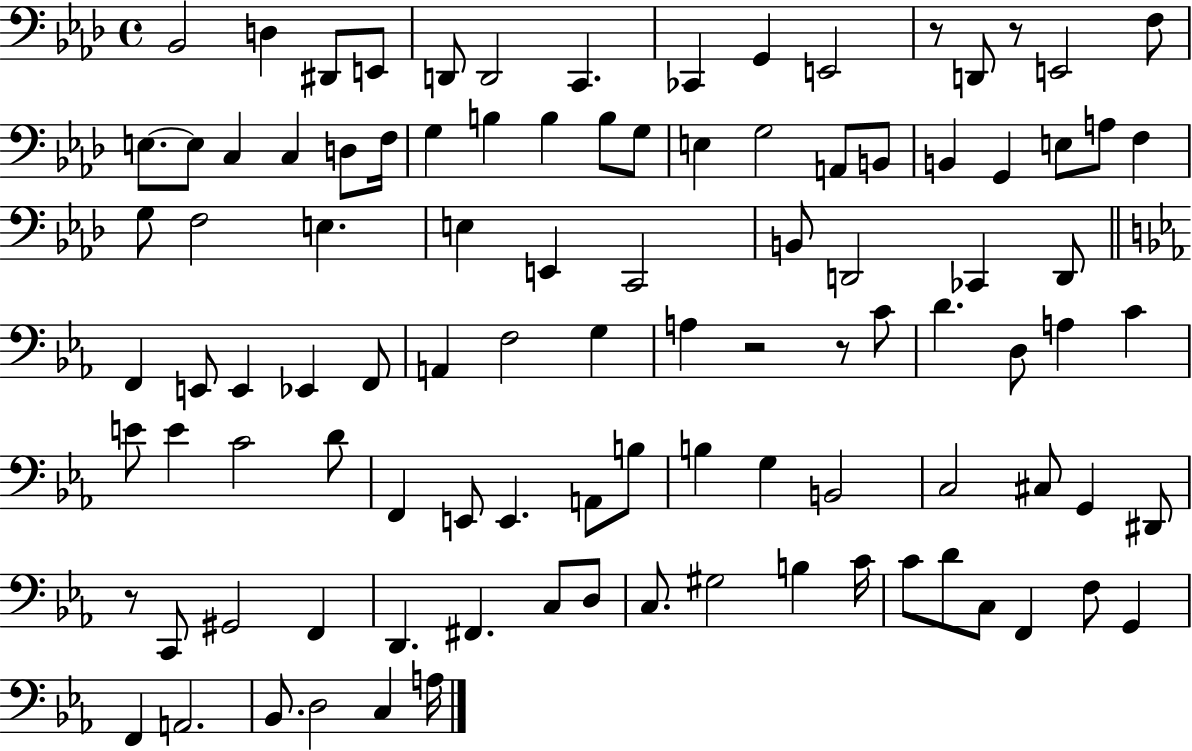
Bb2/h D3/q D#2/e E2/e D2/e D2/h C2/q. Cb2/q G2/q E2/h R/e D2/e R/e E2/h F3/e E3/e. E3/e C3/q C3/q D3/e F3/s G3/q B3/q B3/q B3/e G3/e E3/q G3/h A2/e B2/e B2/q G2/q E3/e A3/e F3/q G3/e F3/h E3/q. E3/q E2/q C2/h B2/e D2/h Cb2/q D2/e F2/q E2/e E2/q Eb2/q F2/e A2/q F3/h G3/q A3/q R/h R/e C4/e D4/q. D3/e A3/q C4/q E4/e E4/q C4/h D4/e F2/q E2/e E2/q. A2/e B3/e B3/q G3/q B2/h C3/h C#3/e G2/q D#2/e R/e C2/e G#2/h F2/q D2/q. F#2/q. C3/e D3/e C3/e. G#3/h B3/q C4/s C4/e D4/e C3/e F2/q F3/e G2/q F2/q A2/h. Bb2/e. D3/h C3/q A3/s